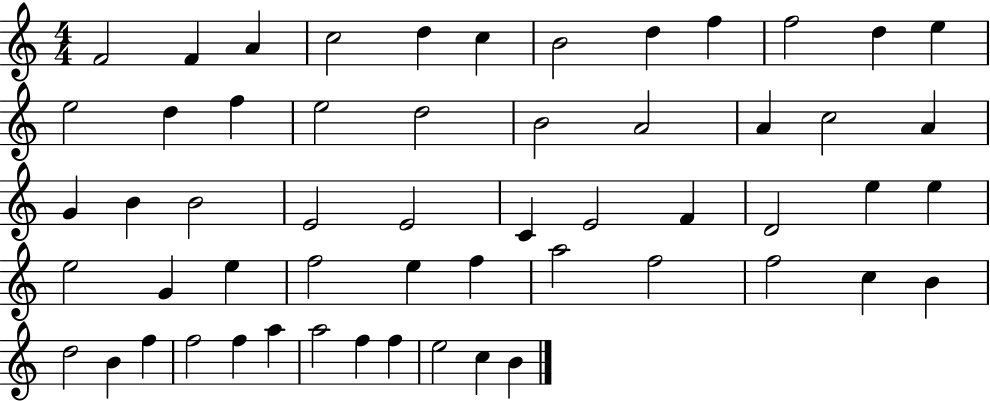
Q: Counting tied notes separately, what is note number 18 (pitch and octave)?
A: B4